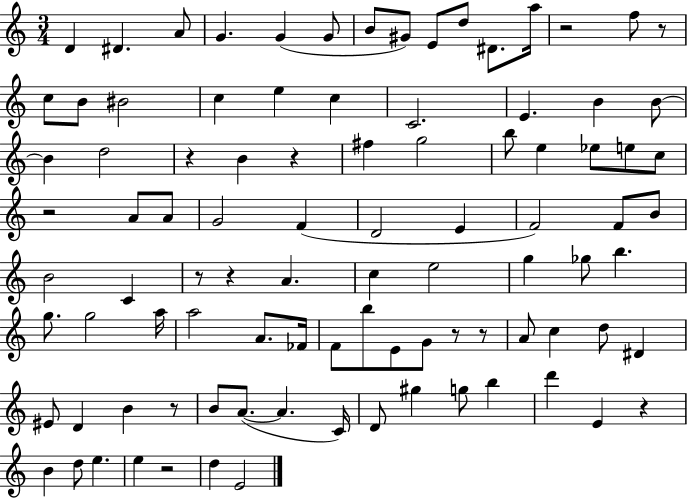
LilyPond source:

{
  \clef treble
  \numericTimeSignature
  \time 3/4
  \key c \major
  d'4 dis'4. a'8 | g'4. g'4( g'8 | b'8 gis'8) e'8 d''8 dis'8. a''16 | r2 f''8 r8 | \break c''8 b'8 bis'2 | c''4 e''4 c''4 | c'2. | e'4. b'4 b'8~ | \break b'4 d''2 | r4 b'4 r4 | fis''4 g''2 | b''8 e''4 ees''8 e''8 c''8 | \break r2 a'8 a'8 | g'2 f'4( | d'2 e'4 | f'2) f'8 b'8 | \break b'2 c'4 | r8 r4 a'4. | c''4 e''2 | g''4 ges''8 b''4. | \break g''8. g''2 a''16 | a''2 a'8. fes'16 | f'8 b''8 e'8 g'8 r8 r8 | a'8 c''4 d''8 dis'4 | \break eis'8 d'4 b'4 r8 | b'8 a'8.~( a'4. c'16) | d'8 gis''4 g''8 b''4 | d'''4 e'4 r4 | \break b'4 d''8 e''4. | e''4 r2 | d''4 e'2 | \bar "|."
}